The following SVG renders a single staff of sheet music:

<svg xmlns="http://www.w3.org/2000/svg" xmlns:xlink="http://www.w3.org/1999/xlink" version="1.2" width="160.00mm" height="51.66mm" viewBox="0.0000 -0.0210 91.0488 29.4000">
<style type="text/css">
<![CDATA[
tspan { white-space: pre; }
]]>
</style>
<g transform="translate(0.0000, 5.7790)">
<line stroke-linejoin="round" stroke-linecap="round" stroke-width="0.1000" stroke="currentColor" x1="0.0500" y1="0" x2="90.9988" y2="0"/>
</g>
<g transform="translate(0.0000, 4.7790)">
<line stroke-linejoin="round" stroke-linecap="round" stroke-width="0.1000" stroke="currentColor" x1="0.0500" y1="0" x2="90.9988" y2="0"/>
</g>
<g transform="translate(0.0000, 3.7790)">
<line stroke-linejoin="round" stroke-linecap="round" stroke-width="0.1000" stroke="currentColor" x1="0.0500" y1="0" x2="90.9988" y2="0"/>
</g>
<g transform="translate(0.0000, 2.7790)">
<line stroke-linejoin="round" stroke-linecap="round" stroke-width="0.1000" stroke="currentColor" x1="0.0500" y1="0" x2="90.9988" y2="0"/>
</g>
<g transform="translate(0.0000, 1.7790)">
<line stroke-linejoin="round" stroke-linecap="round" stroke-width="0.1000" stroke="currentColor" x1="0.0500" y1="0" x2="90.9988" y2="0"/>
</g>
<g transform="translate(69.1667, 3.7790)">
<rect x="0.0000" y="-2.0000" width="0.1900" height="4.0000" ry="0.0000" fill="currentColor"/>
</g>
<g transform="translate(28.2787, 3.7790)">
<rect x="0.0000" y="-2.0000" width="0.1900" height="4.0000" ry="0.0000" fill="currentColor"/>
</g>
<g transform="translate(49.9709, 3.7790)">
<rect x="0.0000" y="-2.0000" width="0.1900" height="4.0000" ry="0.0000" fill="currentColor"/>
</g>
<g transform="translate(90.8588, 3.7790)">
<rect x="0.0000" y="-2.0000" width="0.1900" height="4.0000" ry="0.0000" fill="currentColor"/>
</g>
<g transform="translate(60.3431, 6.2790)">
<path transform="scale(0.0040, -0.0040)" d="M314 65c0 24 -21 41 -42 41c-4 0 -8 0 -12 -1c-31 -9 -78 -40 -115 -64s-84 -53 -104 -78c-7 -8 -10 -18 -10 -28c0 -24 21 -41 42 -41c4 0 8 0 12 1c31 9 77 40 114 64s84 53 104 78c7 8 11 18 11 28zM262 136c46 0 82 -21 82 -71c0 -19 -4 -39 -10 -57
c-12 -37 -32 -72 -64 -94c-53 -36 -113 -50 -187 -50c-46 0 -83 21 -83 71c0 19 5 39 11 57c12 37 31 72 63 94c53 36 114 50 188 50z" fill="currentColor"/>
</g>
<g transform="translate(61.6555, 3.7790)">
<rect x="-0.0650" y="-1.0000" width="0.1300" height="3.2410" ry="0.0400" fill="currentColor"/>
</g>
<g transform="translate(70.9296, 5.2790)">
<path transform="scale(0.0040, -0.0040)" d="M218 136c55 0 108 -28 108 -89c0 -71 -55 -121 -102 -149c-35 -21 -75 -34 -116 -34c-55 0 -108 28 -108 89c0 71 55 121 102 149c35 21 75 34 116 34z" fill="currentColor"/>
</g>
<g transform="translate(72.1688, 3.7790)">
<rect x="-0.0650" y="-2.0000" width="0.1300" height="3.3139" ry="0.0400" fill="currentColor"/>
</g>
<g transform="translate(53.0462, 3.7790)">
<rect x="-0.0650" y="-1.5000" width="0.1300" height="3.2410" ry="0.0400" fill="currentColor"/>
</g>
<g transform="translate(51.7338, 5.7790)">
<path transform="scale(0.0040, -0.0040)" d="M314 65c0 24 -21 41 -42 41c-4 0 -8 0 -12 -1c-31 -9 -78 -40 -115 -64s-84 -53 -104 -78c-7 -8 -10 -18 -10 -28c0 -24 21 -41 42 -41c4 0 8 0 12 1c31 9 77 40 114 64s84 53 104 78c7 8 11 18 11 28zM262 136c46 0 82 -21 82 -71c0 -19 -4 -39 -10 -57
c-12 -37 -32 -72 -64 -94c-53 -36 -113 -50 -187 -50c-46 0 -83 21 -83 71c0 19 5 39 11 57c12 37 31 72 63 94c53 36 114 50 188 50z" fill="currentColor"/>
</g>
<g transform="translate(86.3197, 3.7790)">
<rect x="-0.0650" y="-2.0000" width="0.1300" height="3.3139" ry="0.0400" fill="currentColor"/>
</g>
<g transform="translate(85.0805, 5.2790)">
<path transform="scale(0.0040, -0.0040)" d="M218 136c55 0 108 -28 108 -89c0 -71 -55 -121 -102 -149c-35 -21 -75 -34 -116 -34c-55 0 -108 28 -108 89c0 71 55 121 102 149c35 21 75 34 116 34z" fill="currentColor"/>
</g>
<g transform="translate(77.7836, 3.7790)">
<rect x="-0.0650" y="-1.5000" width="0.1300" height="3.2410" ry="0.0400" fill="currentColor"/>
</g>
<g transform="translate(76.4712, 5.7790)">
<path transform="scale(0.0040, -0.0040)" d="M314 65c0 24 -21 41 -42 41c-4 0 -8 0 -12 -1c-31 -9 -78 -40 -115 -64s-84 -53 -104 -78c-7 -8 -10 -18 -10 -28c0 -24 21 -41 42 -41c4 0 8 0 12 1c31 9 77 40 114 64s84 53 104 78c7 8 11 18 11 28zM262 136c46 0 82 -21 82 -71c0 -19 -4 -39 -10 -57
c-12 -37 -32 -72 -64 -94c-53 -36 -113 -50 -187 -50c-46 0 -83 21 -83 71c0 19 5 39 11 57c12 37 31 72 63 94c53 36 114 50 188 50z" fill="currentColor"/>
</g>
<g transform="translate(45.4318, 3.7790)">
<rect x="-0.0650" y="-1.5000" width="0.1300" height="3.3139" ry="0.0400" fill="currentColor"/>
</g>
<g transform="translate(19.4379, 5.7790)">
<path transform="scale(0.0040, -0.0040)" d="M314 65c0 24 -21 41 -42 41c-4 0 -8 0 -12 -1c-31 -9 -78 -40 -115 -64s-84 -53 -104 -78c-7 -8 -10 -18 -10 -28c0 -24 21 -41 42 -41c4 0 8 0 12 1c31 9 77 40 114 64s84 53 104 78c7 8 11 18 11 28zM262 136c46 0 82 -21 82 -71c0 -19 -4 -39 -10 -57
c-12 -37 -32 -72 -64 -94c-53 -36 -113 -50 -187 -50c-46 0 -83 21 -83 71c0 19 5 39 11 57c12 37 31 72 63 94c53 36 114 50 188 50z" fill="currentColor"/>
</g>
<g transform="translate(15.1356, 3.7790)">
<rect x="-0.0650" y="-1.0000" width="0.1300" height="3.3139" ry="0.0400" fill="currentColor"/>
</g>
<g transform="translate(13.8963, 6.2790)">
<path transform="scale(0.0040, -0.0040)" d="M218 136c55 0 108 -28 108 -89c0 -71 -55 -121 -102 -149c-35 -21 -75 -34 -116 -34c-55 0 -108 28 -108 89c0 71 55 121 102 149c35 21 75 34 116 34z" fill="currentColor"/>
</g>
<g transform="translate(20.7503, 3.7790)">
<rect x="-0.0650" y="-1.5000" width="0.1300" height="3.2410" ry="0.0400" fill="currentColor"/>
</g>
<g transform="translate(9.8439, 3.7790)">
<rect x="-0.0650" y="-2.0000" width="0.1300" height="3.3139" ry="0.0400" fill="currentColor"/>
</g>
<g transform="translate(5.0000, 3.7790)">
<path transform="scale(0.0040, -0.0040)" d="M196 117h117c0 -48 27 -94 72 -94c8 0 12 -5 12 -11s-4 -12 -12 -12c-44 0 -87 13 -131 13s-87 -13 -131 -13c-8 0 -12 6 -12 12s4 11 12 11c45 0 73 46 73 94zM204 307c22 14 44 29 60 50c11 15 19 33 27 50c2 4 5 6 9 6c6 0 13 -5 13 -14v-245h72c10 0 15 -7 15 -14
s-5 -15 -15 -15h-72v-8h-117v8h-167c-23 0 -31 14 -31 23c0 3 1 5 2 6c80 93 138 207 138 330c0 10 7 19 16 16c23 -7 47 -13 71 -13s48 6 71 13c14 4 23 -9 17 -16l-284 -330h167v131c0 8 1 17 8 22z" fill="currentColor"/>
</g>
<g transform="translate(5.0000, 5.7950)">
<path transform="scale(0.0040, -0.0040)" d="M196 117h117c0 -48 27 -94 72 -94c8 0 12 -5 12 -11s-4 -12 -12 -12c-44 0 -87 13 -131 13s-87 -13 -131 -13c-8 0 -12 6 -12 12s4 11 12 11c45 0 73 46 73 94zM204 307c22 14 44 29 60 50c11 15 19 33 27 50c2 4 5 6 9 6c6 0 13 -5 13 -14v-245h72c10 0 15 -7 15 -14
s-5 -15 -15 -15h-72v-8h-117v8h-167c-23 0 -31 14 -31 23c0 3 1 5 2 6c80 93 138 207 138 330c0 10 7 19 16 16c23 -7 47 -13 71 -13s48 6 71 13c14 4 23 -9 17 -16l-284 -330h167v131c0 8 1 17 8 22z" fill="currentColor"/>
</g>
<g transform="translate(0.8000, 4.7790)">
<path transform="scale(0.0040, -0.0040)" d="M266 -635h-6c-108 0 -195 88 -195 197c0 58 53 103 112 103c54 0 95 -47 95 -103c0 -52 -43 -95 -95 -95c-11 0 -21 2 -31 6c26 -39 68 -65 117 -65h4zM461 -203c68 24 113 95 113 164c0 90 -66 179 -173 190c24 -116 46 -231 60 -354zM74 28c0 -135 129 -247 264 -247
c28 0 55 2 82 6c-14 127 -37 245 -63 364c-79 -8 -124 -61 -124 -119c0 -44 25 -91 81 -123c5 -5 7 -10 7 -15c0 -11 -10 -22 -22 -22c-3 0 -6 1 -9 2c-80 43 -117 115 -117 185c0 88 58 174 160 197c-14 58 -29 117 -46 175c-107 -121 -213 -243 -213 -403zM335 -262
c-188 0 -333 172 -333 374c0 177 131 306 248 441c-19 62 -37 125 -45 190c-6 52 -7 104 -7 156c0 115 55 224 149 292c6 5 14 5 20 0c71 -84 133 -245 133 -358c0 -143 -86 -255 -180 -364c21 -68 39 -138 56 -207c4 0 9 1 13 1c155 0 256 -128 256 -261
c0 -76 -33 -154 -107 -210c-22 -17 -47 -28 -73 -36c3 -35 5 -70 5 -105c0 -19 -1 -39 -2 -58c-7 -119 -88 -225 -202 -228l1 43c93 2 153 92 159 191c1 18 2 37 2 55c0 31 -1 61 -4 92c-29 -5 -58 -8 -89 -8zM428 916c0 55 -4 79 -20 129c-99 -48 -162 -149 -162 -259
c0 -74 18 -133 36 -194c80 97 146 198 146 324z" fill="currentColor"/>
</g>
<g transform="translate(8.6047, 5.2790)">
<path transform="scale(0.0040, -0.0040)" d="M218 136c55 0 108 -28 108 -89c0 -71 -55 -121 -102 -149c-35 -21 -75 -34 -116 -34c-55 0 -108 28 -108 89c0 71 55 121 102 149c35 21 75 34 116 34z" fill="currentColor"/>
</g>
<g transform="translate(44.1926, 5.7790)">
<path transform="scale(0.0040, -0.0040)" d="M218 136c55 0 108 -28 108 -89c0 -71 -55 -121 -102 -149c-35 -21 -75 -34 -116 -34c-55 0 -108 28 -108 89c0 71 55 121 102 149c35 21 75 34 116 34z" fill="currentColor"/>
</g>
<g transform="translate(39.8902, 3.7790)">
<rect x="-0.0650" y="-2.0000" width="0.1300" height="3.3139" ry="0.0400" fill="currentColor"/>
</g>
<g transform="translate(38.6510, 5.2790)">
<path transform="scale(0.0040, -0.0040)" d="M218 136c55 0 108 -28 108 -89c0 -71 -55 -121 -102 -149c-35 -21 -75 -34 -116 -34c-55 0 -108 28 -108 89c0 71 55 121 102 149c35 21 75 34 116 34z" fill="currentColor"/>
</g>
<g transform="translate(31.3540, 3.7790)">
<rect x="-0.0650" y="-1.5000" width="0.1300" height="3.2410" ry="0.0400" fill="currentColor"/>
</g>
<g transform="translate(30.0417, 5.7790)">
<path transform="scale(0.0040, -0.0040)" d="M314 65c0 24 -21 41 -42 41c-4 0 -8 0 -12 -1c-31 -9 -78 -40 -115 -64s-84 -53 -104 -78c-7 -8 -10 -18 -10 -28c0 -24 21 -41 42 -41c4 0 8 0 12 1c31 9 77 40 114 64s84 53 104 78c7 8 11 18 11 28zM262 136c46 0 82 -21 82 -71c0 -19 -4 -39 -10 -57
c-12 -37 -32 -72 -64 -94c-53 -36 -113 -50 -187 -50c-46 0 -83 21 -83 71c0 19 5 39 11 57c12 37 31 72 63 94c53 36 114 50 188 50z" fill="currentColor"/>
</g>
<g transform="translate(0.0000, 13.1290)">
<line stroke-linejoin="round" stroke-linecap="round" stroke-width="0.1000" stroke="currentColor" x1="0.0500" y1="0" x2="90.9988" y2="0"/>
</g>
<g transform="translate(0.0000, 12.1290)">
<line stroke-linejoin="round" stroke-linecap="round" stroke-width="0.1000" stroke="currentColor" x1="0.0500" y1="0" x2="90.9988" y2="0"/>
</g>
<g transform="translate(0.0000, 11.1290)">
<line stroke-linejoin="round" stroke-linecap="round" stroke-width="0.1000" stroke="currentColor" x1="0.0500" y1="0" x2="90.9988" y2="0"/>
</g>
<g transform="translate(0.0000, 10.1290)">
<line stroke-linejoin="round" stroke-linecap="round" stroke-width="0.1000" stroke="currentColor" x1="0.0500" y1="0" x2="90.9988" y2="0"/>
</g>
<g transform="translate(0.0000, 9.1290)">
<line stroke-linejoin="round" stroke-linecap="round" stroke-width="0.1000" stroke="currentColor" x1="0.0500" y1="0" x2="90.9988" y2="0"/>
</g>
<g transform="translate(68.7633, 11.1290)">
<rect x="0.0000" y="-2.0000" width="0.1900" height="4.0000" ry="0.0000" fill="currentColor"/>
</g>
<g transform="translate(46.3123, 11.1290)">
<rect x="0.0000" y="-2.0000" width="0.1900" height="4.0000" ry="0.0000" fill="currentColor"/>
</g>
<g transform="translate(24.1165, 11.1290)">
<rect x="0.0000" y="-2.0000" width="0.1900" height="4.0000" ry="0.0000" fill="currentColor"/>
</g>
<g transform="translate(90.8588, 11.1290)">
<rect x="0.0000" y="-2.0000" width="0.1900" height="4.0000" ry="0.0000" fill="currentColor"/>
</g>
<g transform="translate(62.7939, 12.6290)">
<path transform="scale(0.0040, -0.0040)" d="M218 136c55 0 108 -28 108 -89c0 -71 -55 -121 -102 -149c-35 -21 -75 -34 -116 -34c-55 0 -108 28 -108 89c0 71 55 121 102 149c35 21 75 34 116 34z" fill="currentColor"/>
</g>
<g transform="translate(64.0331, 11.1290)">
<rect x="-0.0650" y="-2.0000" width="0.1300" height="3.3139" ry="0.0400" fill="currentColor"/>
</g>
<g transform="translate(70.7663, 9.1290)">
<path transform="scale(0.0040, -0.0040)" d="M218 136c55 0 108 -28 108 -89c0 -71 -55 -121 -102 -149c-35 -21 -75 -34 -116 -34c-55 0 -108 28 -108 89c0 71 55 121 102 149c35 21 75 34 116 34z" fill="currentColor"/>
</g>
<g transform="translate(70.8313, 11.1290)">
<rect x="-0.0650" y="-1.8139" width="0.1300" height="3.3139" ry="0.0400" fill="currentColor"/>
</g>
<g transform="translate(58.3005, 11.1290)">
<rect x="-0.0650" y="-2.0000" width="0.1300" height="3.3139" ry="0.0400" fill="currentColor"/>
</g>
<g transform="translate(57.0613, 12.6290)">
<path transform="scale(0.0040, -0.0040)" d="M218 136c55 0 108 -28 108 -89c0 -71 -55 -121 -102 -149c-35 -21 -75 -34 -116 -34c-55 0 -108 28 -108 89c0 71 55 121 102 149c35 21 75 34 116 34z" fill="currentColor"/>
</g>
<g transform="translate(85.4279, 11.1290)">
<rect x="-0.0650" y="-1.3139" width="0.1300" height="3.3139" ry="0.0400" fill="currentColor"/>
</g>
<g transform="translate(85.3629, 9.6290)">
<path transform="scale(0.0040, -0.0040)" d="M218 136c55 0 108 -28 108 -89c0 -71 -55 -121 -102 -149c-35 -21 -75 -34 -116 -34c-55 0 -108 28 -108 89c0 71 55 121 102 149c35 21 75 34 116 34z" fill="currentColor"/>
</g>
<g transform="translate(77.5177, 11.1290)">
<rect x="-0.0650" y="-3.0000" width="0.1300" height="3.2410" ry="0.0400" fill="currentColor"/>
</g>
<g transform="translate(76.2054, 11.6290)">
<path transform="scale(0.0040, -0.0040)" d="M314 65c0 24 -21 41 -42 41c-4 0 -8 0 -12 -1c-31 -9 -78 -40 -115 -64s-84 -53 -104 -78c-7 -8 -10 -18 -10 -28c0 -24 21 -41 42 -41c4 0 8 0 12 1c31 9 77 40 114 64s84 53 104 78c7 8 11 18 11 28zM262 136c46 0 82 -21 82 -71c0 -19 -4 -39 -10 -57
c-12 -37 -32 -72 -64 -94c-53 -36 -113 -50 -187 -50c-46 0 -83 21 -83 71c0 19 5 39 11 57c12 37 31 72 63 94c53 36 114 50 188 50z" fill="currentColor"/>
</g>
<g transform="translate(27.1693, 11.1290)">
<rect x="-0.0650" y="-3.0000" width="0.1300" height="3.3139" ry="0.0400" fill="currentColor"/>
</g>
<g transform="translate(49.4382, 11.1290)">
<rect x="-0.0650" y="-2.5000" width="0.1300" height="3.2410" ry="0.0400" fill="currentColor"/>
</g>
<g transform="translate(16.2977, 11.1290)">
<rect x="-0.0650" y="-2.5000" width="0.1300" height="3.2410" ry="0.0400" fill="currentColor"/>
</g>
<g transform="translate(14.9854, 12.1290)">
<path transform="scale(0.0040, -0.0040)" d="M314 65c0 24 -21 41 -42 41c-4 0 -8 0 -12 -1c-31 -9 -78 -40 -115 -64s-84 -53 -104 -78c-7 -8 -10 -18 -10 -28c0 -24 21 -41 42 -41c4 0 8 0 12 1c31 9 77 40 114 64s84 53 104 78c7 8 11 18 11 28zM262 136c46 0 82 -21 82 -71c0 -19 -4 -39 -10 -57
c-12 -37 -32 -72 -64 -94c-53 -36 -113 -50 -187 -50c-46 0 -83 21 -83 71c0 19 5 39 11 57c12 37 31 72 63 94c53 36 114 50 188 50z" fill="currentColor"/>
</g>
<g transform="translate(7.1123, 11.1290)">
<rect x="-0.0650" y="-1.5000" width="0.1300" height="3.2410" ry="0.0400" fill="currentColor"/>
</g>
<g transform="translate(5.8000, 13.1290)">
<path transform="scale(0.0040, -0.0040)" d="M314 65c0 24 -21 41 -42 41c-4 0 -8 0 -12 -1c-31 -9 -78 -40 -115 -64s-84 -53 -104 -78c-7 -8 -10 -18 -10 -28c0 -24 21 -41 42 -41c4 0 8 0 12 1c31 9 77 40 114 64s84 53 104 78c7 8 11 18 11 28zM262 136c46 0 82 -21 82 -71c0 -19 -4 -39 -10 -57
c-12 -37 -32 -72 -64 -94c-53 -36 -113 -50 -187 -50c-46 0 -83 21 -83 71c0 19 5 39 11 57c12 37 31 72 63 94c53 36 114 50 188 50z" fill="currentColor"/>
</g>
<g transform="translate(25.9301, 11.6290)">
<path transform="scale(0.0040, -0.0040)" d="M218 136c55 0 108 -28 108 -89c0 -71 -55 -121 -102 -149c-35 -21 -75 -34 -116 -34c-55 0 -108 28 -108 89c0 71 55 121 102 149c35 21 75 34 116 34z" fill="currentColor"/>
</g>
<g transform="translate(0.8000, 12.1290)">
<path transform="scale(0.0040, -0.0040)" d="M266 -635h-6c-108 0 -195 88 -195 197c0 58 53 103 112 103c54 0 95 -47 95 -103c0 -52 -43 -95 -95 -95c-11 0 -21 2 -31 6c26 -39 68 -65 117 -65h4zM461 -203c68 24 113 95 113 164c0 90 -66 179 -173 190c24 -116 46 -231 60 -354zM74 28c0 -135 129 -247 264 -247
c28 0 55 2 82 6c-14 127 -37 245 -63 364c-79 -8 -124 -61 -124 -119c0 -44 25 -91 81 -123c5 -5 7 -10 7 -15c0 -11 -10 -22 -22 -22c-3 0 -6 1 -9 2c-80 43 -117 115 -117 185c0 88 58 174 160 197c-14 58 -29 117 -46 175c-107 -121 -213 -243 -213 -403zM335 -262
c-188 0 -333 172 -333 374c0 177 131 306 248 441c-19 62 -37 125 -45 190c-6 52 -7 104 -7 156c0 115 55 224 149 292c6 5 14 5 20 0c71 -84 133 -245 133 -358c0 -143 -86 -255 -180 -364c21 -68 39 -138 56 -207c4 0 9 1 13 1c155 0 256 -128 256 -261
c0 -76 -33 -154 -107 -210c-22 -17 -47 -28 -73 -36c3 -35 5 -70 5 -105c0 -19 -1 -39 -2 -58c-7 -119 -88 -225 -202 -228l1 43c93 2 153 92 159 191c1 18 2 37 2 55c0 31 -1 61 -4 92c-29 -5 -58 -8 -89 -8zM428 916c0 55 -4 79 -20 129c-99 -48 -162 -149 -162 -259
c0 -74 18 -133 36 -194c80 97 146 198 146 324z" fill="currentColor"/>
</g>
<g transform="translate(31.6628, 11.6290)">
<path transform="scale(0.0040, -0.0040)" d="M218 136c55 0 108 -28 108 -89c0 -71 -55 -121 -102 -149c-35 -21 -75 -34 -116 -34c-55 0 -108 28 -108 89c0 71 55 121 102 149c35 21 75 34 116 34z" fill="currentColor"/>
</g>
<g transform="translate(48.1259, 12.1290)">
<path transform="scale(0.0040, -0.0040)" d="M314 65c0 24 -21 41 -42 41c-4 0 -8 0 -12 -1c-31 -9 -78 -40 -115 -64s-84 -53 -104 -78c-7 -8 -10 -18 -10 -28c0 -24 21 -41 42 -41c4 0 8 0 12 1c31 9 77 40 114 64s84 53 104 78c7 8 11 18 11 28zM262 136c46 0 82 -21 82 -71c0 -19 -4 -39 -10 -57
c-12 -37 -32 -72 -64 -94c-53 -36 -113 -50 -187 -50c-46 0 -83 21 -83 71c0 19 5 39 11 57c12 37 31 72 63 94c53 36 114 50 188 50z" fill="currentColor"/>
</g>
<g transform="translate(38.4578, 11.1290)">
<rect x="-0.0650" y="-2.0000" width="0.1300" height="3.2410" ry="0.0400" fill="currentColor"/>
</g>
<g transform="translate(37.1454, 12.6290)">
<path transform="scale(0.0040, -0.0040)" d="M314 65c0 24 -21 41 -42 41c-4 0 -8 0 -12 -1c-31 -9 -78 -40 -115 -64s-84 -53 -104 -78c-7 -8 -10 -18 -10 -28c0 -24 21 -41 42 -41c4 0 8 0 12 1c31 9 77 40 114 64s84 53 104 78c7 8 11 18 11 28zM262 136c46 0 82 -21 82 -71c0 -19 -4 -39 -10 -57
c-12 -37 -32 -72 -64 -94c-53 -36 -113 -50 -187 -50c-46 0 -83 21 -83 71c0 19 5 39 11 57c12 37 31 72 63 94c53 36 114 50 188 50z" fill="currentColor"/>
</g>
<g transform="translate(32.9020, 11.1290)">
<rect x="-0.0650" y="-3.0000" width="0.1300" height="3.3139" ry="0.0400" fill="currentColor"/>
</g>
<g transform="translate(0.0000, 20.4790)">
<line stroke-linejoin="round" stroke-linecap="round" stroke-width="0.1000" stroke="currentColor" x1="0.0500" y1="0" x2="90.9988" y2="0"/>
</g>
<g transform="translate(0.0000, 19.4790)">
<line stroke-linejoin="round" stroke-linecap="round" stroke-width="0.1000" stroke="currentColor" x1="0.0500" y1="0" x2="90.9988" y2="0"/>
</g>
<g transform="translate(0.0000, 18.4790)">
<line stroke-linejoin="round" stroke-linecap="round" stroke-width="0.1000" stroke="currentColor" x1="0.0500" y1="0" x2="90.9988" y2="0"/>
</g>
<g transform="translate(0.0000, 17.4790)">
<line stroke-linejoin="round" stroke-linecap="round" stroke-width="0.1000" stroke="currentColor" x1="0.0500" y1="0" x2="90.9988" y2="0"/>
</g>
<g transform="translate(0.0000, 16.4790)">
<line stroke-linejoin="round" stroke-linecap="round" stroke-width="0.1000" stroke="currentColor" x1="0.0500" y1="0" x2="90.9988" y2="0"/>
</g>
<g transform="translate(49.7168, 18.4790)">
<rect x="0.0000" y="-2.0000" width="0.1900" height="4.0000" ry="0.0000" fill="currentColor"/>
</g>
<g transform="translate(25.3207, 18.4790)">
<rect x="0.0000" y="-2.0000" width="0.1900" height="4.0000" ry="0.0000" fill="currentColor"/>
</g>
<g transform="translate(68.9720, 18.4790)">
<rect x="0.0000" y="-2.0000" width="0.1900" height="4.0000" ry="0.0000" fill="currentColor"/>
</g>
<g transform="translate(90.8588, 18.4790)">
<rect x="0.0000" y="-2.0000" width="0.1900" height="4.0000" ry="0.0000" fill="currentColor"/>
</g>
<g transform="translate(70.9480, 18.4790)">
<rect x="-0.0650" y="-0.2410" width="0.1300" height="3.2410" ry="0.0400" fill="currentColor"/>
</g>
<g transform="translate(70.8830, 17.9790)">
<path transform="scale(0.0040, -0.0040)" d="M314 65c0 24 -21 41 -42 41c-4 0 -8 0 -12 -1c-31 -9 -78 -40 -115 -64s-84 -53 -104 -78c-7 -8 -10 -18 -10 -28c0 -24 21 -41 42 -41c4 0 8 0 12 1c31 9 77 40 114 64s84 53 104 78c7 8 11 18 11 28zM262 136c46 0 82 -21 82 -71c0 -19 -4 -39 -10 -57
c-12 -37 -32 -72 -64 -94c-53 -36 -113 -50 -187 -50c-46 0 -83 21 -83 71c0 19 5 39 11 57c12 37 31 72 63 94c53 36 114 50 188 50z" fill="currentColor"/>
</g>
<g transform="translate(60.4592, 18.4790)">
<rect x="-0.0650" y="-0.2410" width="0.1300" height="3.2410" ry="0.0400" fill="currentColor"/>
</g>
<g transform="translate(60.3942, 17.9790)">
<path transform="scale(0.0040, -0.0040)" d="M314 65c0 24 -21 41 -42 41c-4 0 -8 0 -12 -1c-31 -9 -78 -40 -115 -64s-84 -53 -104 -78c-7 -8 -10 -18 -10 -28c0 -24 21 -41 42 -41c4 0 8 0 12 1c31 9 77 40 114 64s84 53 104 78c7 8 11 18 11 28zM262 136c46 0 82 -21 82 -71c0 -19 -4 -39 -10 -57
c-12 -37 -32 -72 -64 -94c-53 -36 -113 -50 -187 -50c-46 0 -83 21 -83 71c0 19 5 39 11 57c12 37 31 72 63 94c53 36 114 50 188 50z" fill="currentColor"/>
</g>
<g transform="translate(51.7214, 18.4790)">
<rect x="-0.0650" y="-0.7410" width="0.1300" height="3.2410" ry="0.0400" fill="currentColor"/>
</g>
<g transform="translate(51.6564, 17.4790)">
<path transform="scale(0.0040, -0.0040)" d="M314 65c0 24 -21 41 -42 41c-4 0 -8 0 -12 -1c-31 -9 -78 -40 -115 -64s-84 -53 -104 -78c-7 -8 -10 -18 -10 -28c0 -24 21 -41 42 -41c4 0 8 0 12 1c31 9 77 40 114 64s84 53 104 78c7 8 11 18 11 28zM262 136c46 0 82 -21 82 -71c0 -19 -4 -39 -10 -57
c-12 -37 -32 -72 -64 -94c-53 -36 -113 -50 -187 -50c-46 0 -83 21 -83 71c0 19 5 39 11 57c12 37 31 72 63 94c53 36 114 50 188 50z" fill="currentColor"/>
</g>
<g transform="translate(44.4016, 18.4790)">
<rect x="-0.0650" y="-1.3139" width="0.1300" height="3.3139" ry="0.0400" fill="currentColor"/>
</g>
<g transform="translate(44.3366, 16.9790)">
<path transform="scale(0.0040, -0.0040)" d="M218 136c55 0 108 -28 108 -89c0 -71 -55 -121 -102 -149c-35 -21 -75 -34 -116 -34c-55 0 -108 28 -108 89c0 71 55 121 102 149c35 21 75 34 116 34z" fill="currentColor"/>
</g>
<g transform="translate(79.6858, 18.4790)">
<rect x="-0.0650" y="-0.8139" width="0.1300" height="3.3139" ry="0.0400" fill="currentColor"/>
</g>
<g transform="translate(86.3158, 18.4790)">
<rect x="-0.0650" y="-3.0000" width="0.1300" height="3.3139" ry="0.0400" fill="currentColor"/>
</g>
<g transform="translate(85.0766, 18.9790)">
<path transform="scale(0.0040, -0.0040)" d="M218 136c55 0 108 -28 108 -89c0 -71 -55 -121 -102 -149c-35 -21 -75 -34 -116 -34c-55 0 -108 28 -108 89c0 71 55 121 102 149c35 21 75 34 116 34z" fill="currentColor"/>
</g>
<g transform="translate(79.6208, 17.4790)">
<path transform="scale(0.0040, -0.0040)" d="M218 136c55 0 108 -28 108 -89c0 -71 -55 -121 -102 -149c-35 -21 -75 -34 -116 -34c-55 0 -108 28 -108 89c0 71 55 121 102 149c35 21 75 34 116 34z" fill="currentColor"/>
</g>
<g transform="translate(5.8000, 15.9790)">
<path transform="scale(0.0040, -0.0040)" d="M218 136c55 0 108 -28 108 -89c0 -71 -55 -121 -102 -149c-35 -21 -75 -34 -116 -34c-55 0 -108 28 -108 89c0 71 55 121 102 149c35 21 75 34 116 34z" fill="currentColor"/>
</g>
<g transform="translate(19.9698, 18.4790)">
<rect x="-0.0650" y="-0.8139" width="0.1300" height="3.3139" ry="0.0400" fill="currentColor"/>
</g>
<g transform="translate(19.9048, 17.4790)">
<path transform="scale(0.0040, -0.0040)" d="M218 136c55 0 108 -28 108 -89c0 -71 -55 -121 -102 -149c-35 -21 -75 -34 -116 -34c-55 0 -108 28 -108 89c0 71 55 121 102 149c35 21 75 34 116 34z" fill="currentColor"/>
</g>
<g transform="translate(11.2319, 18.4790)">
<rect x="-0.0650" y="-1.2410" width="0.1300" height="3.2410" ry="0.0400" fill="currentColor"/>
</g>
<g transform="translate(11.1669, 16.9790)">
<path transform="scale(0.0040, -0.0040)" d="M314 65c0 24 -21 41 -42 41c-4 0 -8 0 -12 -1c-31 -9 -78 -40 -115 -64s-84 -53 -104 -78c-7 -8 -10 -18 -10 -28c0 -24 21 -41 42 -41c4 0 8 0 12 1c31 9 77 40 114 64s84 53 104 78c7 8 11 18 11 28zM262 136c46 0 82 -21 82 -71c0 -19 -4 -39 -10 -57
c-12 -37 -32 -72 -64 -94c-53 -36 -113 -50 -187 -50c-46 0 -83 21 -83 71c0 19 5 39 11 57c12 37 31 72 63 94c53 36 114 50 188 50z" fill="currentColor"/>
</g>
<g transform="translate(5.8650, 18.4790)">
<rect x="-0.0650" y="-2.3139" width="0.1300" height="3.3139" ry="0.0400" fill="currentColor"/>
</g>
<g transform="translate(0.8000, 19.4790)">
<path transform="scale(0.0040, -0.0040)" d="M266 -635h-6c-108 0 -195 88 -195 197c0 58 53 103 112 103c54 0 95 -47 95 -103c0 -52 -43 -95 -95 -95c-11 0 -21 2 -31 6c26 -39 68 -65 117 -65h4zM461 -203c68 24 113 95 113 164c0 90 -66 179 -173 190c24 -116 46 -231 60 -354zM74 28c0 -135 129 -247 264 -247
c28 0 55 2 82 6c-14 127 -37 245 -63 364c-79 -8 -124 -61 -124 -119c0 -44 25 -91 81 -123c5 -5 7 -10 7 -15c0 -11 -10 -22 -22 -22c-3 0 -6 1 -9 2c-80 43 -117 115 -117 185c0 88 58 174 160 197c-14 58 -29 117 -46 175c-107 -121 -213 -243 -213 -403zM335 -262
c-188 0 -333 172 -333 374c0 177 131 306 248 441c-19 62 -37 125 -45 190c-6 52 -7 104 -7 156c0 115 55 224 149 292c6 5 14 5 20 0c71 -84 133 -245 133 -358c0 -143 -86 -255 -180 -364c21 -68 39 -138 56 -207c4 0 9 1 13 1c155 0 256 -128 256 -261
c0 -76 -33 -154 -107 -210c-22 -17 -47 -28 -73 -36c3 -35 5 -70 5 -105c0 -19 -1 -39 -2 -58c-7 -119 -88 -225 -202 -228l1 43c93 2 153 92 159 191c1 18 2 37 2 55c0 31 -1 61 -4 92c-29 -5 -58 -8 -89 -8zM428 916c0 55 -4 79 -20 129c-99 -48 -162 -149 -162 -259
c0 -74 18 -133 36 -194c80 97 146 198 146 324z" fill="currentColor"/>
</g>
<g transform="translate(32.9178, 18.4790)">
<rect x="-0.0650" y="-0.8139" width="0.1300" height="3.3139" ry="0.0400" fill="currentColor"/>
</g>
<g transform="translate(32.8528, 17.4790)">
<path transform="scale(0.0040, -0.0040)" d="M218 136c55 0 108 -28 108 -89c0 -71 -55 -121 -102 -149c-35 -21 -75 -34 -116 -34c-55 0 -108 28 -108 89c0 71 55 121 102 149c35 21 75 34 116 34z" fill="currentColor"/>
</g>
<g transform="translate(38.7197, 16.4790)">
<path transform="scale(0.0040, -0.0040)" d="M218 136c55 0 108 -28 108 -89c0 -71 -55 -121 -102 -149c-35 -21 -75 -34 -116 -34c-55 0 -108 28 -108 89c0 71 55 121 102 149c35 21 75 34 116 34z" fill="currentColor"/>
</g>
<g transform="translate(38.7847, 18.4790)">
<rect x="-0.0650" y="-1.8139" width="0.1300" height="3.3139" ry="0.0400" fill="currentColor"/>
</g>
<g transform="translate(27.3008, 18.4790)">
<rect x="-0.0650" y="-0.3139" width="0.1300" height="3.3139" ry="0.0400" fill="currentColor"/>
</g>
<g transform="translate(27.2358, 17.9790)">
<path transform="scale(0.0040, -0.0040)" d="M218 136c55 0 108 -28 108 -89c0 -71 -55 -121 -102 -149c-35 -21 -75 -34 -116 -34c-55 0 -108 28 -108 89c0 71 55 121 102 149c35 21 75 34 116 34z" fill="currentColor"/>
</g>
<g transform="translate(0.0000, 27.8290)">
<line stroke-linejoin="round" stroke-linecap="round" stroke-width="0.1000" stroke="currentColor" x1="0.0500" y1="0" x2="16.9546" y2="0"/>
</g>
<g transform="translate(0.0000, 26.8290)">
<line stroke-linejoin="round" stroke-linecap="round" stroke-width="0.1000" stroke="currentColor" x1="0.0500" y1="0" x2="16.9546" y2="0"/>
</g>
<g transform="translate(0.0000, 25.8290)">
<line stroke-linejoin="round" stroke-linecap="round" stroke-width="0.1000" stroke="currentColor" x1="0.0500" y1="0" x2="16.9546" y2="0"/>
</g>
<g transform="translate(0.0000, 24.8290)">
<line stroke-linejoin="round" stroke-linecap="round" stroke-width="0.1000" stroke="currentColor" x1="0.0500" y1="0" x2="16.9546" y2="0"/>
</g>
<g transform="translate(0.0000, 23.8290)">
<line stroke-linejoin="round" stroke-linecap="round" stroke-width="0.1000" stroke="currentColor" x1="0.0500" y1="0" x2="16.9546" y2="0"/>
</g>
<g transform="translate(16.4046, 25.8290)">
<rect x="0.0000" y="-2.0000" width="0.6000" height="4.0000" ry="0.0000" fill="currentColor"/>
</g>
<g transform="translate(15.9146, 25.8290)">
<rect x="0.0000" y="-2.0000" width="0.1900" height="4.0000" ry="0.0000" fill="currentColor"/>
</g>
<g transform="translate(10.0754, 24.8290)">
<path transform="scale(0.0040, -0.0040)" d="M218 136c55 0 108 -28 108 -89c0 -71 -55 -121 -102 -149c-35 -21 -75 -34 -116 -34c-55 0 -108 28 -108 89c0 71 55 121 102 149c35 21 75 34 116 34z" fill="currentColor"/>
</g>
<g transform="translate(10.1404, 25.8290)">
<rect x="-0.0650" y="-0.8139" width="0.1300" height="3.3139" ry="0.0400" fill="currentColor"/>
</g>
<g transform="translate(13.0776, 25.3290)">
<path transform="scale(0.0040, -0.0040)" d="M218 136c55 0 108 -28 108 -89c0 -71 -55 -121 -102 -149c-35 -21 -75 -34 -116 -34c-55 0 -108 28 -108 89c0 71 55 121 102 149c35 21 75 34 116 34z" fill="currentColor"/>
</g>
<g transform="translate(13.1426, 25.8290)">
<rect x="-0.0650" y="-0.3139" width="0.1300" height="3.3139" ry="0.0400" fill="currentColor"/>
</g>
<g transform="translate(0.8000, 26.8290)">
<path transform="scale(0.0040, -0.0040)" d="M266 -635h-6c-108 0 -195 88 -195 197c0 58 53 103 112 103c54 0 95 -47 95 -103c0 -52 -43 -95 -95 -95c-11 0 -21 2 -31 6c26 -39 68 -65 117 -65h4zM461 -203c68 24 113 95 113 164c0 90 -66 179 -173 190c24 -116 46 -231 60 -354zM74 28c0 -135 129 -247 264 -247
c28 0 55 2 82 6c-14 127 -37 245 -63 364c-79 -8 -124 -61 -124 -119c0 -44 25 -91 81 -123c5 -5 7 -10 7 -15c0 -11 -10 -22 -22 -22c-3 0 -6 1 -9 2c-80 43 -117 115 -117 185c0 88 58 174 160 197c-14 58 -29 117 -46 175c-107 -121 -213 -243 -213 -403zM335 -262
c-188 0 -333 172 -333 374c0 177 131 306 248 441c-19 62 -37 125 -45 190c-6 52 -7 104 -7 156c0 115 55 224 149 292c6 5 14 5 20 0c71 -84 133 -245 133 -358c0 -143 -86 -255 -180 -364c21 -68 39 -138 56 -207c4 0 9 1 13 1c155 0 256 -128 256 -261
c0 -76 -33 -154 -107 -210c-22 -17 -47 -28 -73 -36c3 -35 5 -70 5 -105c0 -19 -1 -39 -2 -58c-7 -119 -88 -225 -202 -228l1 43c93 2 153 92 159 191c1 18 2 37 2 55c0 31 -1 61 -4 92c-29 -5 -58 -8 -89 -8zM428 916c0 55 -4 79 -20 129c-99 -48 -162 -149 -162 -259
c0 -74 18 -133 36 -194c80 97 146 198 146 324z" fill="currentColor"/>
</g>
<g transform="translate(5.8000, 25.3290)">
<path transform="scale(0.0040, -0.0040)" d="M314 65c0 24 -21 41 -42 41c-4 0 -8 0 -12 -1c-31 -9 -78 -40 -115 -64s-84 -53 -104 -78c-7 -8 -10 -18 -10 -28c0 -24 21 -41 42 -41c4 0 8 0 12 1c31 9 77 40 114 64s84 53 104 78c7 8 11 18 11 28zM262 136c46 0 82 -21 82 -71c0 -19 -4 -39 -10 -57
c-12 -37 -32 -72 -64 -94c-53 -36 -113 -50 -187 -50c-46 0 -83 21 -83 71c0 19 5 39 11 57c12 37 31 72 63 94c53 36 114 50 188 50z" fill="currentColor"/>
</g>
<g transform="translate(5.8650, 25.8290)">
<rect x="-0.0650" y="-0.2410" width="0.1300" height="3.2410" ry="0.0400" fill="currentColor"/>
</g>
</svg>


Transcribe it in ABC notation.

X:1
T:
M:4/4
L:1/8
K:C
F2 D2 E4 | E4 F2 E2 | E4 D4 | F2 E4 F2 |
E4 G4 | A2 A2 F4 | G4 F2 F2 | f2 A4 e2 |
g2 e4 d2 | c2 d2 f2 e2 | d4 c4 | c4 d2 A2 |
c4 d2 c2 |]